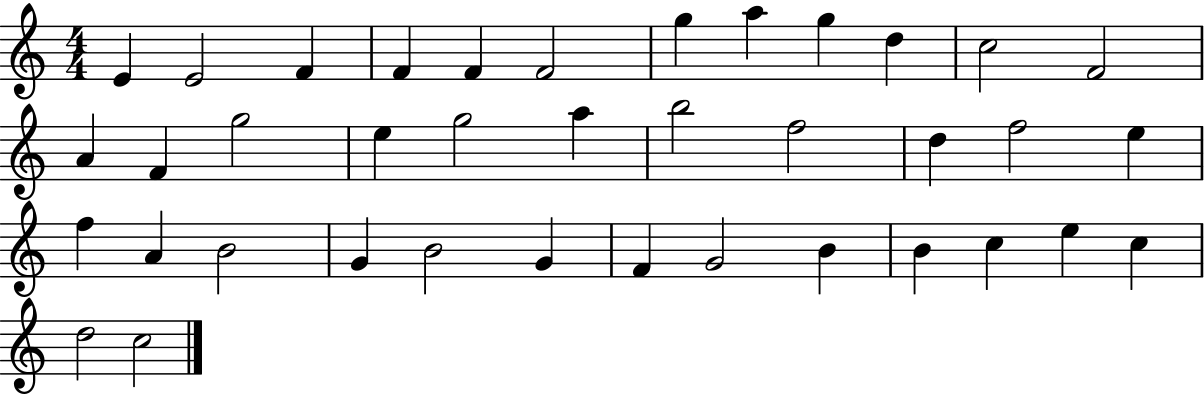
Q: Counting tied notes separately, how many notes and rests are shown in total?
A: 38